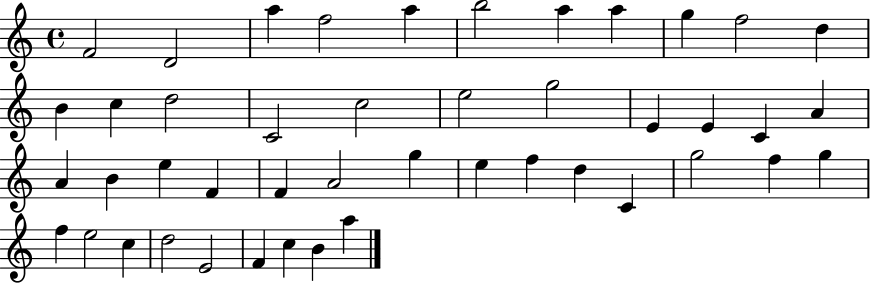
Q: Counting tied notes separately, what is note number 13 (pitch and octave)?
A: C5